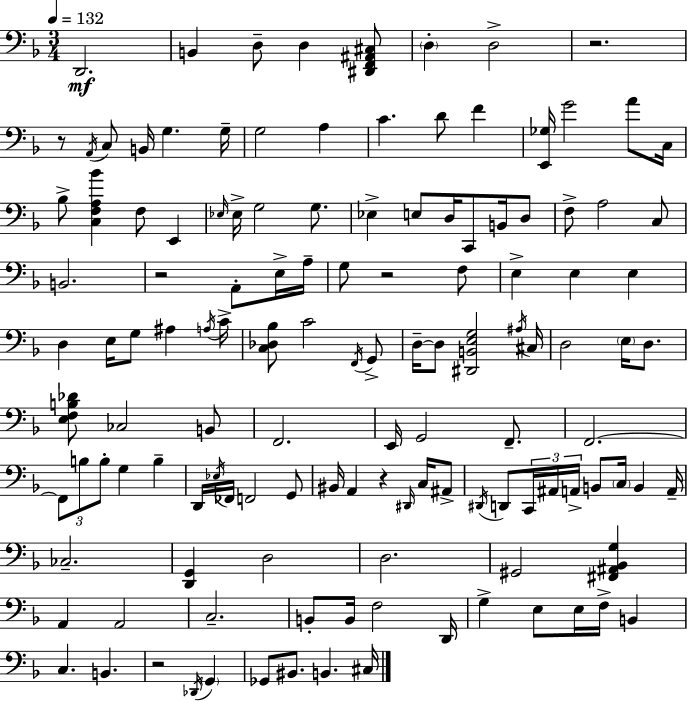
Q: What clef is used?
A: bass